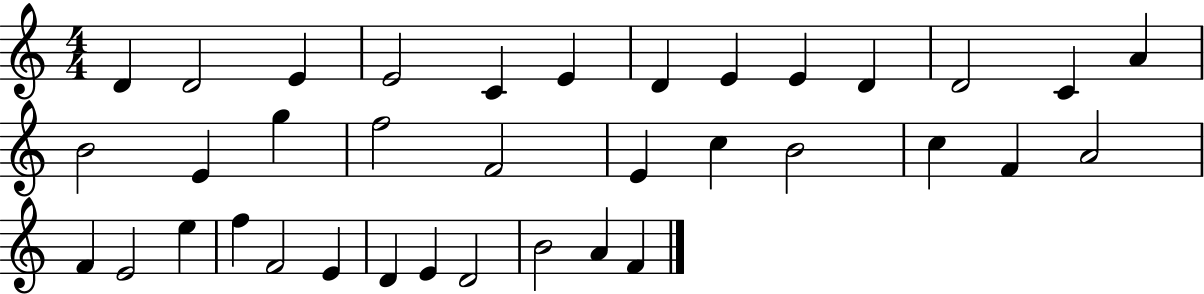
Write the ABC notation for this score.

X:1
T:
M:4/4
L:1/8
K:C
D2 D4 E2 | E4 C2 E2 | D2 E2 E2 D2 | D4 C2 A2 |
B4 E2 g2 | f4 F4 | E2 c2 B4 | c2 F2 A4 |
F2 E4 e2 | f2 F4 E2 | D2 E2 D4 | B4 A2 F2 |]